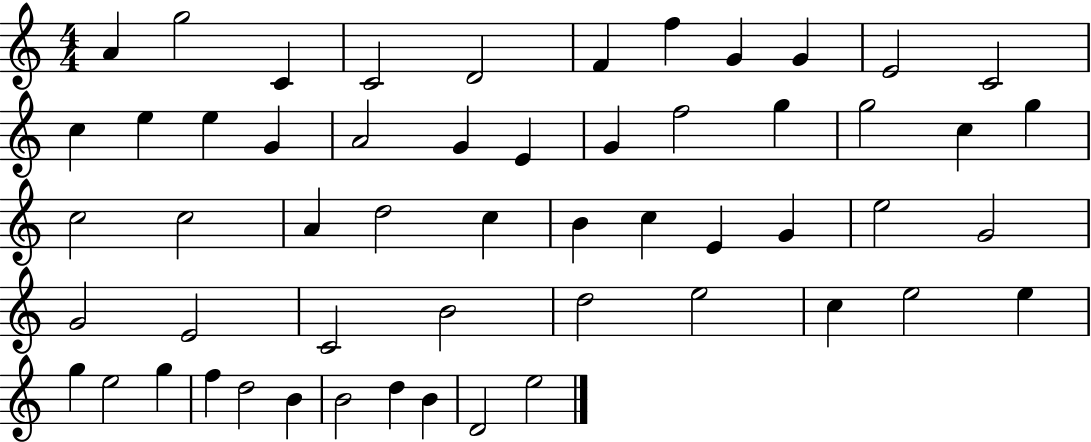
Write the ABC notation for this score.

X:1
T:
M:4/4
L:1/8
K:C
A2 g4 C2 | C4 D4 | F2 f2 G2 G2 | E4 C4 |
c2 e2 e2 G2 | A4 G2 E2 | G2 f4 g2 | g4 c2 g2 |
c4 c4 | A2 d4 c2 | B2 c2 E2 G2 | e4 G4 |
G4 E4 | C4 B4 | d4 e4 | c2 e4 e2 |
g2 e4 g2 | f2 d4 B2 | B4 d2 B2 | D4 e4 |]